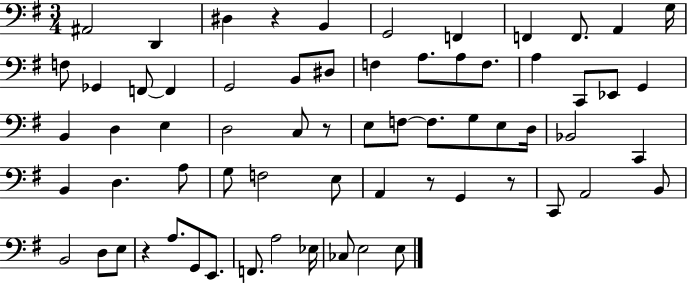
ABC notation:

X:1
T:
M:3/4
L:1/8
K:G clef=bass
^A,,4 D,,2 | ^D,2 z2 B,,2 | G,,4 =F,,2 | =F,,2 =F,,3/2 A,,2 G,/2 |
=F, _G,,2 =F,,- =F,,2 | G,,4 B,, ^D, | =F,2 A,3/2 A, =F,3/2 | A,2 C,, _E,, G,,2 |
B,,2 D,2 E,2 | D,4 C, z | E, =F,- =F,3/2 G, E, D,/2 | _B,,4 C,,2 |
B,,2 D,3 A, | G, =F,4 E, | A,,2 z G,,2 z | C,, A,,4 B,, |
B,,4 D, E, | z2 A,3/2 G,, E,,3/2 | =F,,3/2 A,4 _E,/2 | _C, E,4 E, |]